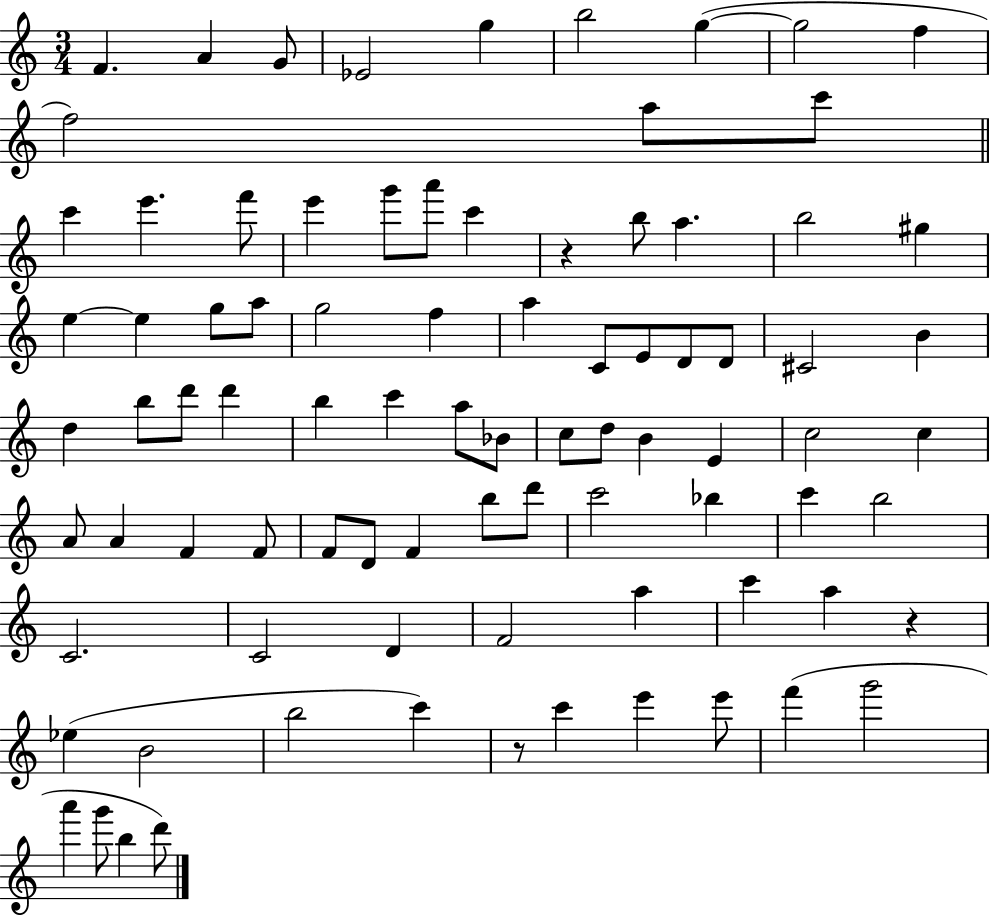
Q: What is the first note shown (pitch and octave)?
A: F4